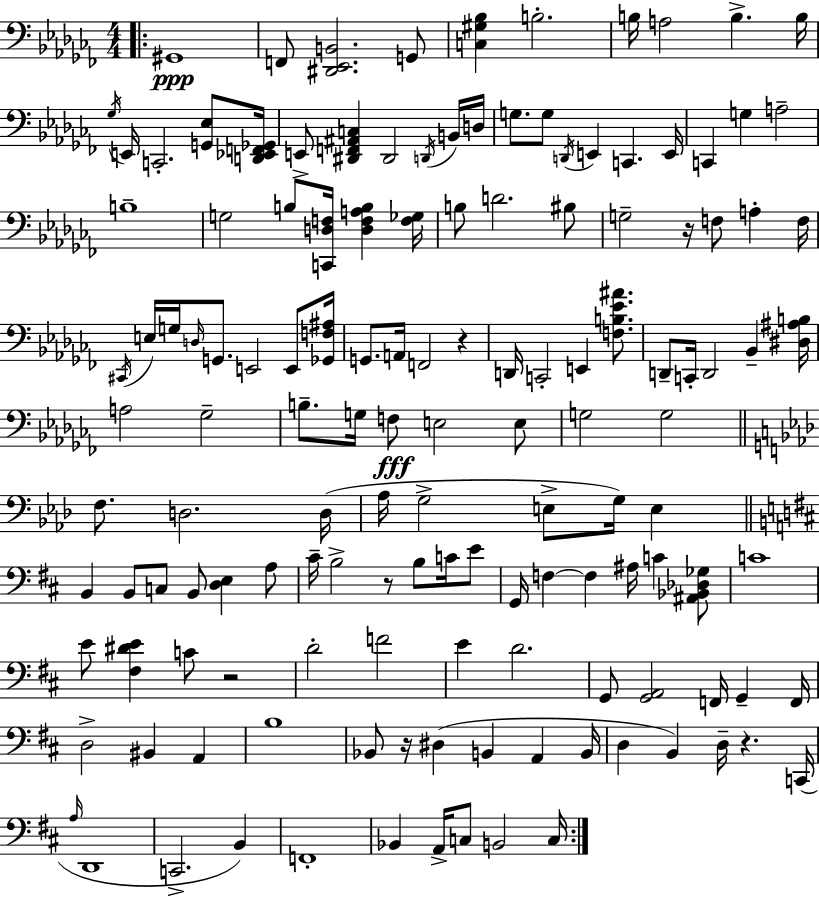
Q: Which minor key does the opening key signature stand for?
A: Ab minor